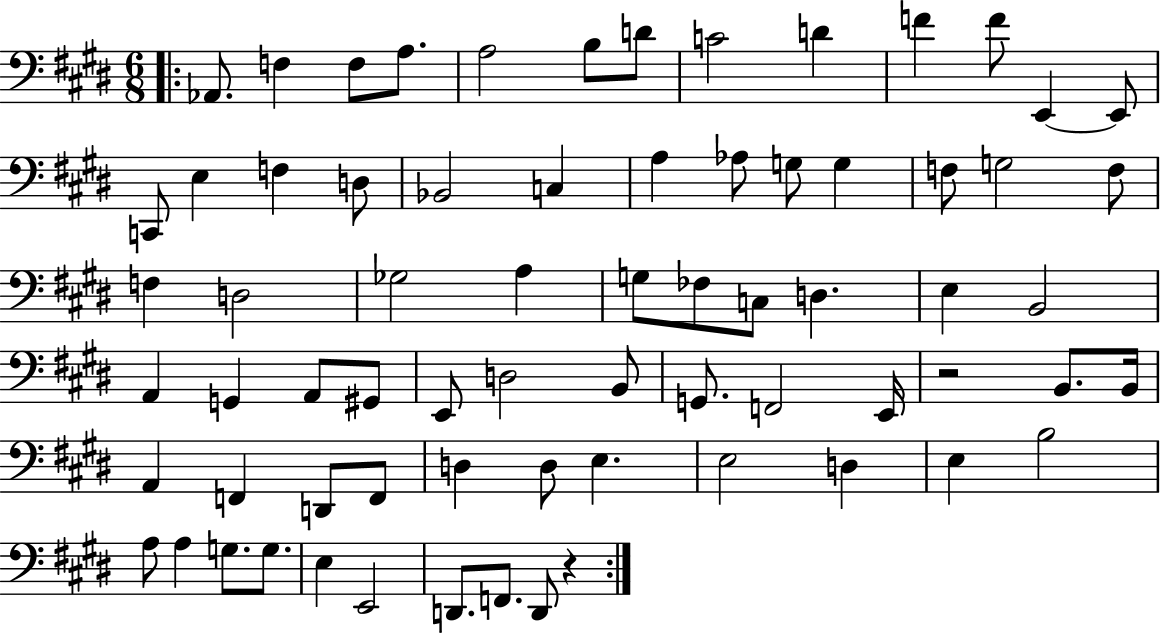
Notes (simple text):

Ab2/e. F3/q F3/e A3/e. A3/h B3/e D4/e C4/h D4/q F4/q F4/e E2/q E2/e C2/e E3/q F3/q D3/e Bb2/h C3/q A3/q Ab3/e G3/e G3/q F3/e G3/h F3/e F3/q D3/h Gb3/h A3/q G3/e Fb3/e C3/e D3/q. E3/q B2/h A2/q G2/q A2/e G#2/e E2/e D3/h B2/e G2/e. F2/h E2/s R/h B2/e. B2/s A2/q F2/q D2/e F2/e D3/q D3/e E3/q. E3/h D3/q E3/q B3/h A3/e A3/q G3/e. G3/e. E3/q E2/h D2/e. F2/e. D2/e R/q